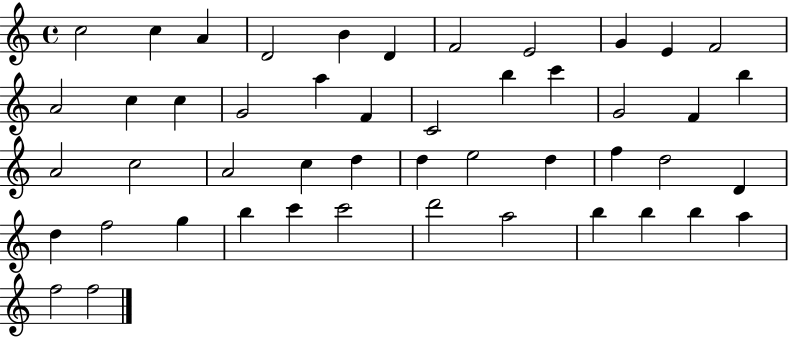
{
  \clef treble
  \time 4/4
  \defaultTimeSignature
  \key c \major
  c''2 c''4 a'4 | d'2 b'4 d'4 | f'2 e'2 | g'4 e'4 f'2 | \break a'2 c''4 c''4 | g'2 a''4 f'4 | c'2 b''4 c'''4 | g'2 f'4 b''4 | \break a'2 c''2 | a'2 c''4 d''4 | d''4 e''2 d''4 | f''4 d''2 d'4 | \break d''4 f''2 g''4 | b''4 c'''4 c'''2 | d'''2 a''2 | b''4 b''4 b''4 a''4 | \break f''2 f''2 | \bar "|."
}